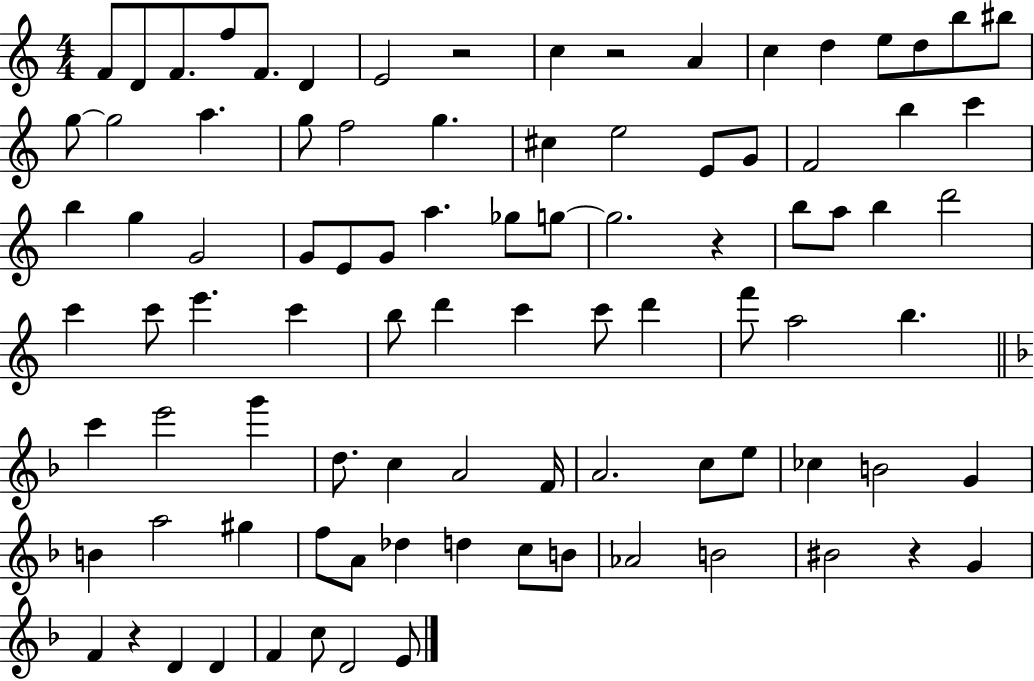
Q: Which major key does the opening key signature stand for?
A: C major